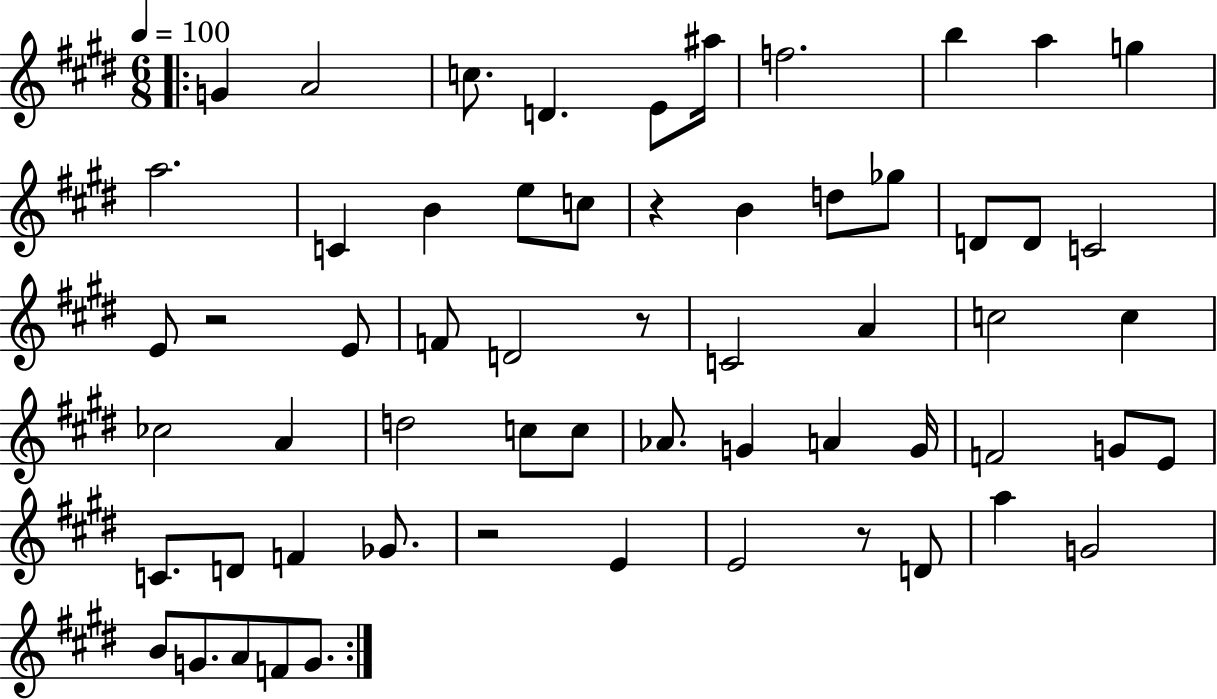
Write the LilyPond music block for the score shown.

{
  \clef treble
  \numericTimeSignature
  \time 6/8
  \key e \major
  \tempo 4 = 100
  \repeat volta 2 { \bar ".|:" g'4 a'2 | c''8. d'4. e'8 ais''16 | f''2. | b''4 a''4 g''4 | \break a''2. | c'4 b'4 e''8 c''8 | r4 b'4 d''8 ges''8 | d'8 d'8 c'2 | \break e'8 r2 e'8 | f'8 d'2 r8 | c'2 a'4 | c''2 c''4 | \break ces''2 a'4 | d''2 c''8 c''8 | aes'8. g'4 a'4 g'16 | f'2 g'8 e'8 | \break c'8. d'8 f'4 ges'8. | r2 e'4 | e'2 r8 d'8 | a''4 g'2 | \break b'8 g'8. a'8 f'8 g'8. | }
}